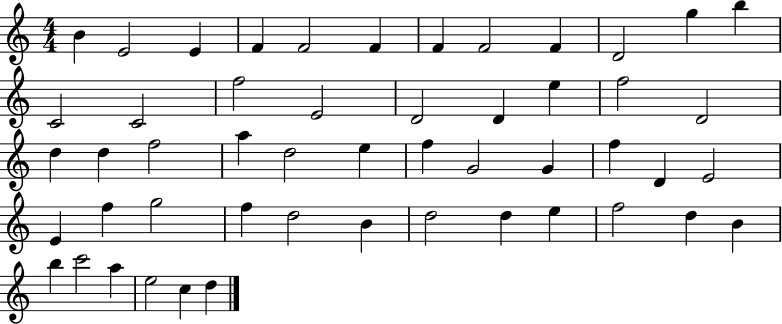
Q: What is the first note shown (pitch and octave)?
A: B4